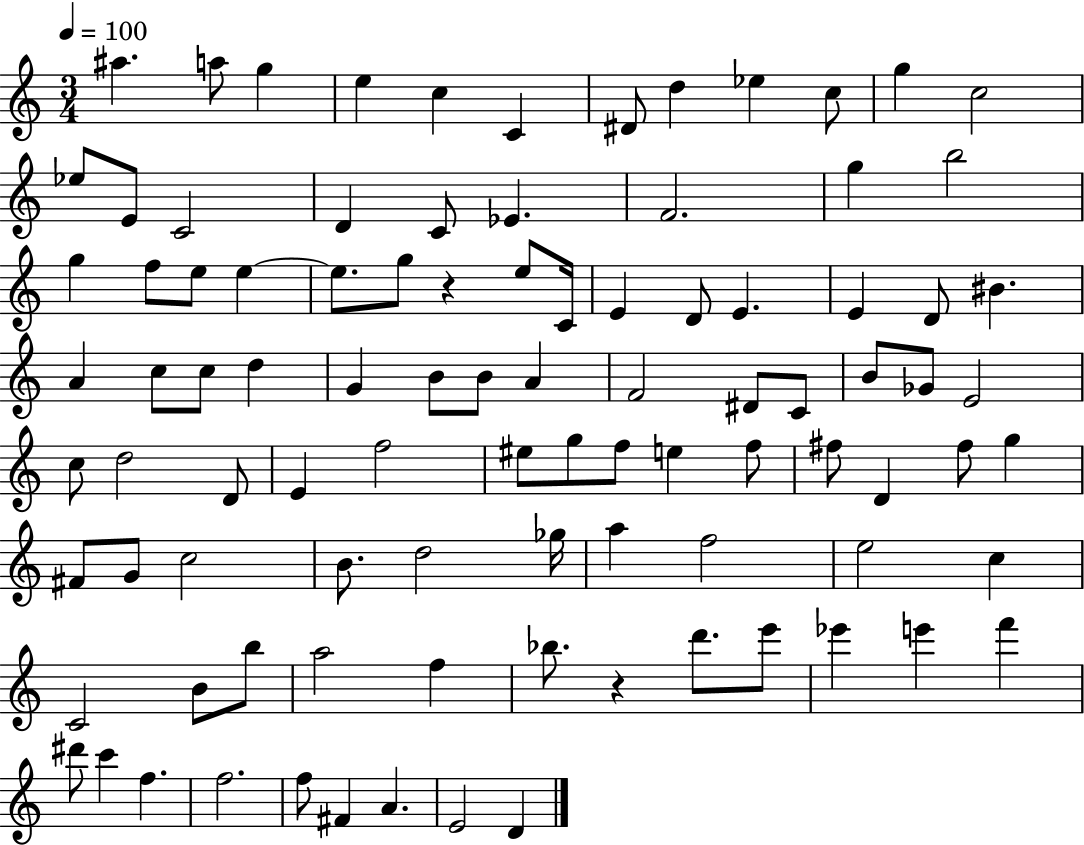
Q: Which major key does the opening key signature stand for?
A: C major